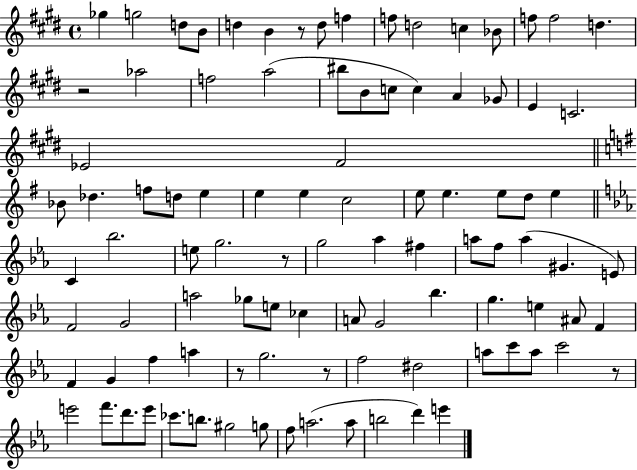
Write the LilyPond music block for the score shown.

{
  \clef treble
  \time 4/4
  \defaultTimeSignature
  \key e \major
  ges''4 g''2 d''8 b'8 | d''4 b'4 r8 d''8 f''4 | f''8 d''2 c''4 bes'8 | f''8 f''2 d''4. | \break r2 aes''2 | f''2 a''2( | bis''8 b'8 c''8 c''4) a'4 ges'8 | e'4 c'2. | \break ees'2 fis'2 | \bar "||" \break \key e \minor bes'8 des''4. f''8 d''8 e''4 | e''4 e''4 c''2 | e''8 e''4. e''8 d''8 e''4 | \bar "||" \break \key ees \major c'4 bes''2. | e''8 g''2. r8 | g''2 aes''4 fis''4 | a''8 f''8 a''4( gis'4. e'8) | \break f'2 g'2 | a''2 ges''8 e''8 ces''4 | a'8 g'2 bes''4. | g''4. e''4 ais'8 f'4 | \break f'4 g'4 f''4 a''4 | r8 g''2. r8 | f''2 dis''2 | a''8 c'''8 a''8 c'''2 r8 | \break e'''2 f'''8. d'''8. e'''8 | ces'''8. b''8. gis''2 g''8 | f''8 a''2.( a''8 | b''2 d'''4) e'''4 | \break \bar "|."
}